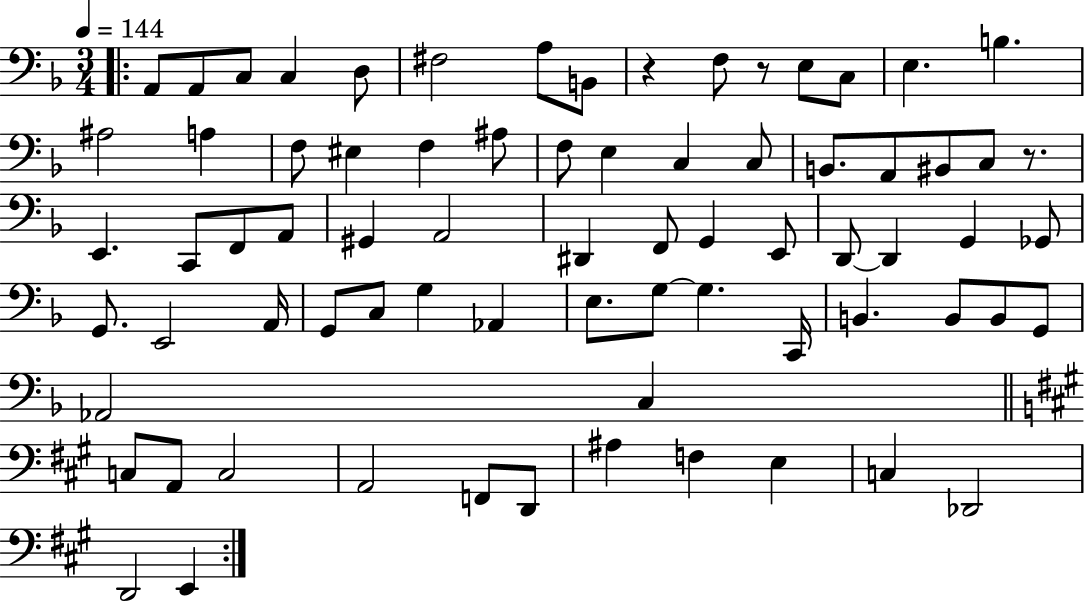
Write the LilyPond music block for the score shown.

{
  \clef bass
  \numericTimeSignature
  \time 3/4
  \key f \major
  \tempo 4 = 144
  \repeat volta 2 { \bar ".|:" a,8 a,8 c8 c4 d8 | fis2 a8 b,8 | r4 f8 r8 e8 c8 | e4. b4. | \break ais2 a4 | f8 eis4 f4 ais8 | f8 e4 c4 c8 | b,8. a,8 bis,8 c8 r8. | \break e,4. c,8 f,8 a,8 | gis,4 a,2 | dis,4 f,8 g,4 e,8 | d,8~ d,4 g,4 ges,8 | \break g,8. e,2 a,16 | g,8 c8 g4 aes,4 | e8. g8~ g4. c,16 | b,4. b,8 b,8 g,8 | \break aes,2 c4 | \bar "||" \break \key a \major c8 a,8 c2 | a,2 f,8 d,8 | ais4 f4 e4 | c4 des,2 | \break d,2 e,4 | }
}